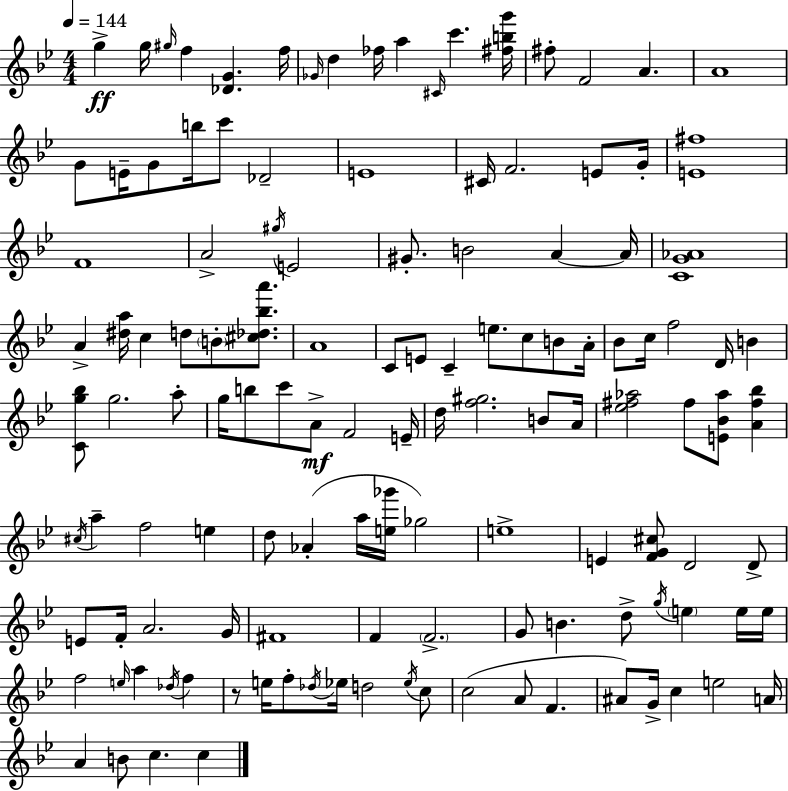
G5/q G5/s {G#5/s} F5/q [Db4,G4]/q. F5/s {Gb4/s} D5/q Fb5/s A5/q {C#4/s} C6/q. [F#5,B5,G6]/s F#5/e F4/h A4/q. A4/w G4/e E4/s G4/e B5/s C6/e Db4/h E4/w C#4/s F4/h. E4/e G4/s [E4,F#5]/w F4/w A4/h {G#5/s} E4/h G#4/e. B4/h A4/q A4/s [C4,G4,Ab4]/w A4/q [D#5,A5]/s C5/q D5/e B4/e [C#5,Db5,Bb5,A6]/e. A4/w C4/e E4/e C4/q E5/e. C5/e B4/e A4/s Bb4/e C5/s F5/h D4/s B4/q [C4,G5,Bb5]/e G5/h. A5/e G5/s B5/e C6/e A4/e F4/h E4/s D5/s [F5,G#5]/h. B4/e A4/s [Eb5,F#5,Ab5]/h F#5/e [E4,Bb4,Ab5]/e [A4,F#5,Bb5]/q {C#5/s} A5/q F5/h E5/q D5/e Ab4/q A5/s [E5,Gb6]/s Gb5/h E5/w E4/q [F4,G4,C#5]/e D4/h D4/e E4/e F4/s A4/h. G4/s F#4/w F4/q F4/h. G4/e B4/q. D5/e {G5/s} E5/q E5/s E5/s F5/h {E5/s} A5/q {Db5/s} F5/q R/e E5/s F5/e {Db5/s} Eb5/s D5/h {Eb5/s} C5/e C5/h A4/e F4/q. A#4/e G4/s C5/q E5/h A4/s A4/q B4/e C5/q. C5/q